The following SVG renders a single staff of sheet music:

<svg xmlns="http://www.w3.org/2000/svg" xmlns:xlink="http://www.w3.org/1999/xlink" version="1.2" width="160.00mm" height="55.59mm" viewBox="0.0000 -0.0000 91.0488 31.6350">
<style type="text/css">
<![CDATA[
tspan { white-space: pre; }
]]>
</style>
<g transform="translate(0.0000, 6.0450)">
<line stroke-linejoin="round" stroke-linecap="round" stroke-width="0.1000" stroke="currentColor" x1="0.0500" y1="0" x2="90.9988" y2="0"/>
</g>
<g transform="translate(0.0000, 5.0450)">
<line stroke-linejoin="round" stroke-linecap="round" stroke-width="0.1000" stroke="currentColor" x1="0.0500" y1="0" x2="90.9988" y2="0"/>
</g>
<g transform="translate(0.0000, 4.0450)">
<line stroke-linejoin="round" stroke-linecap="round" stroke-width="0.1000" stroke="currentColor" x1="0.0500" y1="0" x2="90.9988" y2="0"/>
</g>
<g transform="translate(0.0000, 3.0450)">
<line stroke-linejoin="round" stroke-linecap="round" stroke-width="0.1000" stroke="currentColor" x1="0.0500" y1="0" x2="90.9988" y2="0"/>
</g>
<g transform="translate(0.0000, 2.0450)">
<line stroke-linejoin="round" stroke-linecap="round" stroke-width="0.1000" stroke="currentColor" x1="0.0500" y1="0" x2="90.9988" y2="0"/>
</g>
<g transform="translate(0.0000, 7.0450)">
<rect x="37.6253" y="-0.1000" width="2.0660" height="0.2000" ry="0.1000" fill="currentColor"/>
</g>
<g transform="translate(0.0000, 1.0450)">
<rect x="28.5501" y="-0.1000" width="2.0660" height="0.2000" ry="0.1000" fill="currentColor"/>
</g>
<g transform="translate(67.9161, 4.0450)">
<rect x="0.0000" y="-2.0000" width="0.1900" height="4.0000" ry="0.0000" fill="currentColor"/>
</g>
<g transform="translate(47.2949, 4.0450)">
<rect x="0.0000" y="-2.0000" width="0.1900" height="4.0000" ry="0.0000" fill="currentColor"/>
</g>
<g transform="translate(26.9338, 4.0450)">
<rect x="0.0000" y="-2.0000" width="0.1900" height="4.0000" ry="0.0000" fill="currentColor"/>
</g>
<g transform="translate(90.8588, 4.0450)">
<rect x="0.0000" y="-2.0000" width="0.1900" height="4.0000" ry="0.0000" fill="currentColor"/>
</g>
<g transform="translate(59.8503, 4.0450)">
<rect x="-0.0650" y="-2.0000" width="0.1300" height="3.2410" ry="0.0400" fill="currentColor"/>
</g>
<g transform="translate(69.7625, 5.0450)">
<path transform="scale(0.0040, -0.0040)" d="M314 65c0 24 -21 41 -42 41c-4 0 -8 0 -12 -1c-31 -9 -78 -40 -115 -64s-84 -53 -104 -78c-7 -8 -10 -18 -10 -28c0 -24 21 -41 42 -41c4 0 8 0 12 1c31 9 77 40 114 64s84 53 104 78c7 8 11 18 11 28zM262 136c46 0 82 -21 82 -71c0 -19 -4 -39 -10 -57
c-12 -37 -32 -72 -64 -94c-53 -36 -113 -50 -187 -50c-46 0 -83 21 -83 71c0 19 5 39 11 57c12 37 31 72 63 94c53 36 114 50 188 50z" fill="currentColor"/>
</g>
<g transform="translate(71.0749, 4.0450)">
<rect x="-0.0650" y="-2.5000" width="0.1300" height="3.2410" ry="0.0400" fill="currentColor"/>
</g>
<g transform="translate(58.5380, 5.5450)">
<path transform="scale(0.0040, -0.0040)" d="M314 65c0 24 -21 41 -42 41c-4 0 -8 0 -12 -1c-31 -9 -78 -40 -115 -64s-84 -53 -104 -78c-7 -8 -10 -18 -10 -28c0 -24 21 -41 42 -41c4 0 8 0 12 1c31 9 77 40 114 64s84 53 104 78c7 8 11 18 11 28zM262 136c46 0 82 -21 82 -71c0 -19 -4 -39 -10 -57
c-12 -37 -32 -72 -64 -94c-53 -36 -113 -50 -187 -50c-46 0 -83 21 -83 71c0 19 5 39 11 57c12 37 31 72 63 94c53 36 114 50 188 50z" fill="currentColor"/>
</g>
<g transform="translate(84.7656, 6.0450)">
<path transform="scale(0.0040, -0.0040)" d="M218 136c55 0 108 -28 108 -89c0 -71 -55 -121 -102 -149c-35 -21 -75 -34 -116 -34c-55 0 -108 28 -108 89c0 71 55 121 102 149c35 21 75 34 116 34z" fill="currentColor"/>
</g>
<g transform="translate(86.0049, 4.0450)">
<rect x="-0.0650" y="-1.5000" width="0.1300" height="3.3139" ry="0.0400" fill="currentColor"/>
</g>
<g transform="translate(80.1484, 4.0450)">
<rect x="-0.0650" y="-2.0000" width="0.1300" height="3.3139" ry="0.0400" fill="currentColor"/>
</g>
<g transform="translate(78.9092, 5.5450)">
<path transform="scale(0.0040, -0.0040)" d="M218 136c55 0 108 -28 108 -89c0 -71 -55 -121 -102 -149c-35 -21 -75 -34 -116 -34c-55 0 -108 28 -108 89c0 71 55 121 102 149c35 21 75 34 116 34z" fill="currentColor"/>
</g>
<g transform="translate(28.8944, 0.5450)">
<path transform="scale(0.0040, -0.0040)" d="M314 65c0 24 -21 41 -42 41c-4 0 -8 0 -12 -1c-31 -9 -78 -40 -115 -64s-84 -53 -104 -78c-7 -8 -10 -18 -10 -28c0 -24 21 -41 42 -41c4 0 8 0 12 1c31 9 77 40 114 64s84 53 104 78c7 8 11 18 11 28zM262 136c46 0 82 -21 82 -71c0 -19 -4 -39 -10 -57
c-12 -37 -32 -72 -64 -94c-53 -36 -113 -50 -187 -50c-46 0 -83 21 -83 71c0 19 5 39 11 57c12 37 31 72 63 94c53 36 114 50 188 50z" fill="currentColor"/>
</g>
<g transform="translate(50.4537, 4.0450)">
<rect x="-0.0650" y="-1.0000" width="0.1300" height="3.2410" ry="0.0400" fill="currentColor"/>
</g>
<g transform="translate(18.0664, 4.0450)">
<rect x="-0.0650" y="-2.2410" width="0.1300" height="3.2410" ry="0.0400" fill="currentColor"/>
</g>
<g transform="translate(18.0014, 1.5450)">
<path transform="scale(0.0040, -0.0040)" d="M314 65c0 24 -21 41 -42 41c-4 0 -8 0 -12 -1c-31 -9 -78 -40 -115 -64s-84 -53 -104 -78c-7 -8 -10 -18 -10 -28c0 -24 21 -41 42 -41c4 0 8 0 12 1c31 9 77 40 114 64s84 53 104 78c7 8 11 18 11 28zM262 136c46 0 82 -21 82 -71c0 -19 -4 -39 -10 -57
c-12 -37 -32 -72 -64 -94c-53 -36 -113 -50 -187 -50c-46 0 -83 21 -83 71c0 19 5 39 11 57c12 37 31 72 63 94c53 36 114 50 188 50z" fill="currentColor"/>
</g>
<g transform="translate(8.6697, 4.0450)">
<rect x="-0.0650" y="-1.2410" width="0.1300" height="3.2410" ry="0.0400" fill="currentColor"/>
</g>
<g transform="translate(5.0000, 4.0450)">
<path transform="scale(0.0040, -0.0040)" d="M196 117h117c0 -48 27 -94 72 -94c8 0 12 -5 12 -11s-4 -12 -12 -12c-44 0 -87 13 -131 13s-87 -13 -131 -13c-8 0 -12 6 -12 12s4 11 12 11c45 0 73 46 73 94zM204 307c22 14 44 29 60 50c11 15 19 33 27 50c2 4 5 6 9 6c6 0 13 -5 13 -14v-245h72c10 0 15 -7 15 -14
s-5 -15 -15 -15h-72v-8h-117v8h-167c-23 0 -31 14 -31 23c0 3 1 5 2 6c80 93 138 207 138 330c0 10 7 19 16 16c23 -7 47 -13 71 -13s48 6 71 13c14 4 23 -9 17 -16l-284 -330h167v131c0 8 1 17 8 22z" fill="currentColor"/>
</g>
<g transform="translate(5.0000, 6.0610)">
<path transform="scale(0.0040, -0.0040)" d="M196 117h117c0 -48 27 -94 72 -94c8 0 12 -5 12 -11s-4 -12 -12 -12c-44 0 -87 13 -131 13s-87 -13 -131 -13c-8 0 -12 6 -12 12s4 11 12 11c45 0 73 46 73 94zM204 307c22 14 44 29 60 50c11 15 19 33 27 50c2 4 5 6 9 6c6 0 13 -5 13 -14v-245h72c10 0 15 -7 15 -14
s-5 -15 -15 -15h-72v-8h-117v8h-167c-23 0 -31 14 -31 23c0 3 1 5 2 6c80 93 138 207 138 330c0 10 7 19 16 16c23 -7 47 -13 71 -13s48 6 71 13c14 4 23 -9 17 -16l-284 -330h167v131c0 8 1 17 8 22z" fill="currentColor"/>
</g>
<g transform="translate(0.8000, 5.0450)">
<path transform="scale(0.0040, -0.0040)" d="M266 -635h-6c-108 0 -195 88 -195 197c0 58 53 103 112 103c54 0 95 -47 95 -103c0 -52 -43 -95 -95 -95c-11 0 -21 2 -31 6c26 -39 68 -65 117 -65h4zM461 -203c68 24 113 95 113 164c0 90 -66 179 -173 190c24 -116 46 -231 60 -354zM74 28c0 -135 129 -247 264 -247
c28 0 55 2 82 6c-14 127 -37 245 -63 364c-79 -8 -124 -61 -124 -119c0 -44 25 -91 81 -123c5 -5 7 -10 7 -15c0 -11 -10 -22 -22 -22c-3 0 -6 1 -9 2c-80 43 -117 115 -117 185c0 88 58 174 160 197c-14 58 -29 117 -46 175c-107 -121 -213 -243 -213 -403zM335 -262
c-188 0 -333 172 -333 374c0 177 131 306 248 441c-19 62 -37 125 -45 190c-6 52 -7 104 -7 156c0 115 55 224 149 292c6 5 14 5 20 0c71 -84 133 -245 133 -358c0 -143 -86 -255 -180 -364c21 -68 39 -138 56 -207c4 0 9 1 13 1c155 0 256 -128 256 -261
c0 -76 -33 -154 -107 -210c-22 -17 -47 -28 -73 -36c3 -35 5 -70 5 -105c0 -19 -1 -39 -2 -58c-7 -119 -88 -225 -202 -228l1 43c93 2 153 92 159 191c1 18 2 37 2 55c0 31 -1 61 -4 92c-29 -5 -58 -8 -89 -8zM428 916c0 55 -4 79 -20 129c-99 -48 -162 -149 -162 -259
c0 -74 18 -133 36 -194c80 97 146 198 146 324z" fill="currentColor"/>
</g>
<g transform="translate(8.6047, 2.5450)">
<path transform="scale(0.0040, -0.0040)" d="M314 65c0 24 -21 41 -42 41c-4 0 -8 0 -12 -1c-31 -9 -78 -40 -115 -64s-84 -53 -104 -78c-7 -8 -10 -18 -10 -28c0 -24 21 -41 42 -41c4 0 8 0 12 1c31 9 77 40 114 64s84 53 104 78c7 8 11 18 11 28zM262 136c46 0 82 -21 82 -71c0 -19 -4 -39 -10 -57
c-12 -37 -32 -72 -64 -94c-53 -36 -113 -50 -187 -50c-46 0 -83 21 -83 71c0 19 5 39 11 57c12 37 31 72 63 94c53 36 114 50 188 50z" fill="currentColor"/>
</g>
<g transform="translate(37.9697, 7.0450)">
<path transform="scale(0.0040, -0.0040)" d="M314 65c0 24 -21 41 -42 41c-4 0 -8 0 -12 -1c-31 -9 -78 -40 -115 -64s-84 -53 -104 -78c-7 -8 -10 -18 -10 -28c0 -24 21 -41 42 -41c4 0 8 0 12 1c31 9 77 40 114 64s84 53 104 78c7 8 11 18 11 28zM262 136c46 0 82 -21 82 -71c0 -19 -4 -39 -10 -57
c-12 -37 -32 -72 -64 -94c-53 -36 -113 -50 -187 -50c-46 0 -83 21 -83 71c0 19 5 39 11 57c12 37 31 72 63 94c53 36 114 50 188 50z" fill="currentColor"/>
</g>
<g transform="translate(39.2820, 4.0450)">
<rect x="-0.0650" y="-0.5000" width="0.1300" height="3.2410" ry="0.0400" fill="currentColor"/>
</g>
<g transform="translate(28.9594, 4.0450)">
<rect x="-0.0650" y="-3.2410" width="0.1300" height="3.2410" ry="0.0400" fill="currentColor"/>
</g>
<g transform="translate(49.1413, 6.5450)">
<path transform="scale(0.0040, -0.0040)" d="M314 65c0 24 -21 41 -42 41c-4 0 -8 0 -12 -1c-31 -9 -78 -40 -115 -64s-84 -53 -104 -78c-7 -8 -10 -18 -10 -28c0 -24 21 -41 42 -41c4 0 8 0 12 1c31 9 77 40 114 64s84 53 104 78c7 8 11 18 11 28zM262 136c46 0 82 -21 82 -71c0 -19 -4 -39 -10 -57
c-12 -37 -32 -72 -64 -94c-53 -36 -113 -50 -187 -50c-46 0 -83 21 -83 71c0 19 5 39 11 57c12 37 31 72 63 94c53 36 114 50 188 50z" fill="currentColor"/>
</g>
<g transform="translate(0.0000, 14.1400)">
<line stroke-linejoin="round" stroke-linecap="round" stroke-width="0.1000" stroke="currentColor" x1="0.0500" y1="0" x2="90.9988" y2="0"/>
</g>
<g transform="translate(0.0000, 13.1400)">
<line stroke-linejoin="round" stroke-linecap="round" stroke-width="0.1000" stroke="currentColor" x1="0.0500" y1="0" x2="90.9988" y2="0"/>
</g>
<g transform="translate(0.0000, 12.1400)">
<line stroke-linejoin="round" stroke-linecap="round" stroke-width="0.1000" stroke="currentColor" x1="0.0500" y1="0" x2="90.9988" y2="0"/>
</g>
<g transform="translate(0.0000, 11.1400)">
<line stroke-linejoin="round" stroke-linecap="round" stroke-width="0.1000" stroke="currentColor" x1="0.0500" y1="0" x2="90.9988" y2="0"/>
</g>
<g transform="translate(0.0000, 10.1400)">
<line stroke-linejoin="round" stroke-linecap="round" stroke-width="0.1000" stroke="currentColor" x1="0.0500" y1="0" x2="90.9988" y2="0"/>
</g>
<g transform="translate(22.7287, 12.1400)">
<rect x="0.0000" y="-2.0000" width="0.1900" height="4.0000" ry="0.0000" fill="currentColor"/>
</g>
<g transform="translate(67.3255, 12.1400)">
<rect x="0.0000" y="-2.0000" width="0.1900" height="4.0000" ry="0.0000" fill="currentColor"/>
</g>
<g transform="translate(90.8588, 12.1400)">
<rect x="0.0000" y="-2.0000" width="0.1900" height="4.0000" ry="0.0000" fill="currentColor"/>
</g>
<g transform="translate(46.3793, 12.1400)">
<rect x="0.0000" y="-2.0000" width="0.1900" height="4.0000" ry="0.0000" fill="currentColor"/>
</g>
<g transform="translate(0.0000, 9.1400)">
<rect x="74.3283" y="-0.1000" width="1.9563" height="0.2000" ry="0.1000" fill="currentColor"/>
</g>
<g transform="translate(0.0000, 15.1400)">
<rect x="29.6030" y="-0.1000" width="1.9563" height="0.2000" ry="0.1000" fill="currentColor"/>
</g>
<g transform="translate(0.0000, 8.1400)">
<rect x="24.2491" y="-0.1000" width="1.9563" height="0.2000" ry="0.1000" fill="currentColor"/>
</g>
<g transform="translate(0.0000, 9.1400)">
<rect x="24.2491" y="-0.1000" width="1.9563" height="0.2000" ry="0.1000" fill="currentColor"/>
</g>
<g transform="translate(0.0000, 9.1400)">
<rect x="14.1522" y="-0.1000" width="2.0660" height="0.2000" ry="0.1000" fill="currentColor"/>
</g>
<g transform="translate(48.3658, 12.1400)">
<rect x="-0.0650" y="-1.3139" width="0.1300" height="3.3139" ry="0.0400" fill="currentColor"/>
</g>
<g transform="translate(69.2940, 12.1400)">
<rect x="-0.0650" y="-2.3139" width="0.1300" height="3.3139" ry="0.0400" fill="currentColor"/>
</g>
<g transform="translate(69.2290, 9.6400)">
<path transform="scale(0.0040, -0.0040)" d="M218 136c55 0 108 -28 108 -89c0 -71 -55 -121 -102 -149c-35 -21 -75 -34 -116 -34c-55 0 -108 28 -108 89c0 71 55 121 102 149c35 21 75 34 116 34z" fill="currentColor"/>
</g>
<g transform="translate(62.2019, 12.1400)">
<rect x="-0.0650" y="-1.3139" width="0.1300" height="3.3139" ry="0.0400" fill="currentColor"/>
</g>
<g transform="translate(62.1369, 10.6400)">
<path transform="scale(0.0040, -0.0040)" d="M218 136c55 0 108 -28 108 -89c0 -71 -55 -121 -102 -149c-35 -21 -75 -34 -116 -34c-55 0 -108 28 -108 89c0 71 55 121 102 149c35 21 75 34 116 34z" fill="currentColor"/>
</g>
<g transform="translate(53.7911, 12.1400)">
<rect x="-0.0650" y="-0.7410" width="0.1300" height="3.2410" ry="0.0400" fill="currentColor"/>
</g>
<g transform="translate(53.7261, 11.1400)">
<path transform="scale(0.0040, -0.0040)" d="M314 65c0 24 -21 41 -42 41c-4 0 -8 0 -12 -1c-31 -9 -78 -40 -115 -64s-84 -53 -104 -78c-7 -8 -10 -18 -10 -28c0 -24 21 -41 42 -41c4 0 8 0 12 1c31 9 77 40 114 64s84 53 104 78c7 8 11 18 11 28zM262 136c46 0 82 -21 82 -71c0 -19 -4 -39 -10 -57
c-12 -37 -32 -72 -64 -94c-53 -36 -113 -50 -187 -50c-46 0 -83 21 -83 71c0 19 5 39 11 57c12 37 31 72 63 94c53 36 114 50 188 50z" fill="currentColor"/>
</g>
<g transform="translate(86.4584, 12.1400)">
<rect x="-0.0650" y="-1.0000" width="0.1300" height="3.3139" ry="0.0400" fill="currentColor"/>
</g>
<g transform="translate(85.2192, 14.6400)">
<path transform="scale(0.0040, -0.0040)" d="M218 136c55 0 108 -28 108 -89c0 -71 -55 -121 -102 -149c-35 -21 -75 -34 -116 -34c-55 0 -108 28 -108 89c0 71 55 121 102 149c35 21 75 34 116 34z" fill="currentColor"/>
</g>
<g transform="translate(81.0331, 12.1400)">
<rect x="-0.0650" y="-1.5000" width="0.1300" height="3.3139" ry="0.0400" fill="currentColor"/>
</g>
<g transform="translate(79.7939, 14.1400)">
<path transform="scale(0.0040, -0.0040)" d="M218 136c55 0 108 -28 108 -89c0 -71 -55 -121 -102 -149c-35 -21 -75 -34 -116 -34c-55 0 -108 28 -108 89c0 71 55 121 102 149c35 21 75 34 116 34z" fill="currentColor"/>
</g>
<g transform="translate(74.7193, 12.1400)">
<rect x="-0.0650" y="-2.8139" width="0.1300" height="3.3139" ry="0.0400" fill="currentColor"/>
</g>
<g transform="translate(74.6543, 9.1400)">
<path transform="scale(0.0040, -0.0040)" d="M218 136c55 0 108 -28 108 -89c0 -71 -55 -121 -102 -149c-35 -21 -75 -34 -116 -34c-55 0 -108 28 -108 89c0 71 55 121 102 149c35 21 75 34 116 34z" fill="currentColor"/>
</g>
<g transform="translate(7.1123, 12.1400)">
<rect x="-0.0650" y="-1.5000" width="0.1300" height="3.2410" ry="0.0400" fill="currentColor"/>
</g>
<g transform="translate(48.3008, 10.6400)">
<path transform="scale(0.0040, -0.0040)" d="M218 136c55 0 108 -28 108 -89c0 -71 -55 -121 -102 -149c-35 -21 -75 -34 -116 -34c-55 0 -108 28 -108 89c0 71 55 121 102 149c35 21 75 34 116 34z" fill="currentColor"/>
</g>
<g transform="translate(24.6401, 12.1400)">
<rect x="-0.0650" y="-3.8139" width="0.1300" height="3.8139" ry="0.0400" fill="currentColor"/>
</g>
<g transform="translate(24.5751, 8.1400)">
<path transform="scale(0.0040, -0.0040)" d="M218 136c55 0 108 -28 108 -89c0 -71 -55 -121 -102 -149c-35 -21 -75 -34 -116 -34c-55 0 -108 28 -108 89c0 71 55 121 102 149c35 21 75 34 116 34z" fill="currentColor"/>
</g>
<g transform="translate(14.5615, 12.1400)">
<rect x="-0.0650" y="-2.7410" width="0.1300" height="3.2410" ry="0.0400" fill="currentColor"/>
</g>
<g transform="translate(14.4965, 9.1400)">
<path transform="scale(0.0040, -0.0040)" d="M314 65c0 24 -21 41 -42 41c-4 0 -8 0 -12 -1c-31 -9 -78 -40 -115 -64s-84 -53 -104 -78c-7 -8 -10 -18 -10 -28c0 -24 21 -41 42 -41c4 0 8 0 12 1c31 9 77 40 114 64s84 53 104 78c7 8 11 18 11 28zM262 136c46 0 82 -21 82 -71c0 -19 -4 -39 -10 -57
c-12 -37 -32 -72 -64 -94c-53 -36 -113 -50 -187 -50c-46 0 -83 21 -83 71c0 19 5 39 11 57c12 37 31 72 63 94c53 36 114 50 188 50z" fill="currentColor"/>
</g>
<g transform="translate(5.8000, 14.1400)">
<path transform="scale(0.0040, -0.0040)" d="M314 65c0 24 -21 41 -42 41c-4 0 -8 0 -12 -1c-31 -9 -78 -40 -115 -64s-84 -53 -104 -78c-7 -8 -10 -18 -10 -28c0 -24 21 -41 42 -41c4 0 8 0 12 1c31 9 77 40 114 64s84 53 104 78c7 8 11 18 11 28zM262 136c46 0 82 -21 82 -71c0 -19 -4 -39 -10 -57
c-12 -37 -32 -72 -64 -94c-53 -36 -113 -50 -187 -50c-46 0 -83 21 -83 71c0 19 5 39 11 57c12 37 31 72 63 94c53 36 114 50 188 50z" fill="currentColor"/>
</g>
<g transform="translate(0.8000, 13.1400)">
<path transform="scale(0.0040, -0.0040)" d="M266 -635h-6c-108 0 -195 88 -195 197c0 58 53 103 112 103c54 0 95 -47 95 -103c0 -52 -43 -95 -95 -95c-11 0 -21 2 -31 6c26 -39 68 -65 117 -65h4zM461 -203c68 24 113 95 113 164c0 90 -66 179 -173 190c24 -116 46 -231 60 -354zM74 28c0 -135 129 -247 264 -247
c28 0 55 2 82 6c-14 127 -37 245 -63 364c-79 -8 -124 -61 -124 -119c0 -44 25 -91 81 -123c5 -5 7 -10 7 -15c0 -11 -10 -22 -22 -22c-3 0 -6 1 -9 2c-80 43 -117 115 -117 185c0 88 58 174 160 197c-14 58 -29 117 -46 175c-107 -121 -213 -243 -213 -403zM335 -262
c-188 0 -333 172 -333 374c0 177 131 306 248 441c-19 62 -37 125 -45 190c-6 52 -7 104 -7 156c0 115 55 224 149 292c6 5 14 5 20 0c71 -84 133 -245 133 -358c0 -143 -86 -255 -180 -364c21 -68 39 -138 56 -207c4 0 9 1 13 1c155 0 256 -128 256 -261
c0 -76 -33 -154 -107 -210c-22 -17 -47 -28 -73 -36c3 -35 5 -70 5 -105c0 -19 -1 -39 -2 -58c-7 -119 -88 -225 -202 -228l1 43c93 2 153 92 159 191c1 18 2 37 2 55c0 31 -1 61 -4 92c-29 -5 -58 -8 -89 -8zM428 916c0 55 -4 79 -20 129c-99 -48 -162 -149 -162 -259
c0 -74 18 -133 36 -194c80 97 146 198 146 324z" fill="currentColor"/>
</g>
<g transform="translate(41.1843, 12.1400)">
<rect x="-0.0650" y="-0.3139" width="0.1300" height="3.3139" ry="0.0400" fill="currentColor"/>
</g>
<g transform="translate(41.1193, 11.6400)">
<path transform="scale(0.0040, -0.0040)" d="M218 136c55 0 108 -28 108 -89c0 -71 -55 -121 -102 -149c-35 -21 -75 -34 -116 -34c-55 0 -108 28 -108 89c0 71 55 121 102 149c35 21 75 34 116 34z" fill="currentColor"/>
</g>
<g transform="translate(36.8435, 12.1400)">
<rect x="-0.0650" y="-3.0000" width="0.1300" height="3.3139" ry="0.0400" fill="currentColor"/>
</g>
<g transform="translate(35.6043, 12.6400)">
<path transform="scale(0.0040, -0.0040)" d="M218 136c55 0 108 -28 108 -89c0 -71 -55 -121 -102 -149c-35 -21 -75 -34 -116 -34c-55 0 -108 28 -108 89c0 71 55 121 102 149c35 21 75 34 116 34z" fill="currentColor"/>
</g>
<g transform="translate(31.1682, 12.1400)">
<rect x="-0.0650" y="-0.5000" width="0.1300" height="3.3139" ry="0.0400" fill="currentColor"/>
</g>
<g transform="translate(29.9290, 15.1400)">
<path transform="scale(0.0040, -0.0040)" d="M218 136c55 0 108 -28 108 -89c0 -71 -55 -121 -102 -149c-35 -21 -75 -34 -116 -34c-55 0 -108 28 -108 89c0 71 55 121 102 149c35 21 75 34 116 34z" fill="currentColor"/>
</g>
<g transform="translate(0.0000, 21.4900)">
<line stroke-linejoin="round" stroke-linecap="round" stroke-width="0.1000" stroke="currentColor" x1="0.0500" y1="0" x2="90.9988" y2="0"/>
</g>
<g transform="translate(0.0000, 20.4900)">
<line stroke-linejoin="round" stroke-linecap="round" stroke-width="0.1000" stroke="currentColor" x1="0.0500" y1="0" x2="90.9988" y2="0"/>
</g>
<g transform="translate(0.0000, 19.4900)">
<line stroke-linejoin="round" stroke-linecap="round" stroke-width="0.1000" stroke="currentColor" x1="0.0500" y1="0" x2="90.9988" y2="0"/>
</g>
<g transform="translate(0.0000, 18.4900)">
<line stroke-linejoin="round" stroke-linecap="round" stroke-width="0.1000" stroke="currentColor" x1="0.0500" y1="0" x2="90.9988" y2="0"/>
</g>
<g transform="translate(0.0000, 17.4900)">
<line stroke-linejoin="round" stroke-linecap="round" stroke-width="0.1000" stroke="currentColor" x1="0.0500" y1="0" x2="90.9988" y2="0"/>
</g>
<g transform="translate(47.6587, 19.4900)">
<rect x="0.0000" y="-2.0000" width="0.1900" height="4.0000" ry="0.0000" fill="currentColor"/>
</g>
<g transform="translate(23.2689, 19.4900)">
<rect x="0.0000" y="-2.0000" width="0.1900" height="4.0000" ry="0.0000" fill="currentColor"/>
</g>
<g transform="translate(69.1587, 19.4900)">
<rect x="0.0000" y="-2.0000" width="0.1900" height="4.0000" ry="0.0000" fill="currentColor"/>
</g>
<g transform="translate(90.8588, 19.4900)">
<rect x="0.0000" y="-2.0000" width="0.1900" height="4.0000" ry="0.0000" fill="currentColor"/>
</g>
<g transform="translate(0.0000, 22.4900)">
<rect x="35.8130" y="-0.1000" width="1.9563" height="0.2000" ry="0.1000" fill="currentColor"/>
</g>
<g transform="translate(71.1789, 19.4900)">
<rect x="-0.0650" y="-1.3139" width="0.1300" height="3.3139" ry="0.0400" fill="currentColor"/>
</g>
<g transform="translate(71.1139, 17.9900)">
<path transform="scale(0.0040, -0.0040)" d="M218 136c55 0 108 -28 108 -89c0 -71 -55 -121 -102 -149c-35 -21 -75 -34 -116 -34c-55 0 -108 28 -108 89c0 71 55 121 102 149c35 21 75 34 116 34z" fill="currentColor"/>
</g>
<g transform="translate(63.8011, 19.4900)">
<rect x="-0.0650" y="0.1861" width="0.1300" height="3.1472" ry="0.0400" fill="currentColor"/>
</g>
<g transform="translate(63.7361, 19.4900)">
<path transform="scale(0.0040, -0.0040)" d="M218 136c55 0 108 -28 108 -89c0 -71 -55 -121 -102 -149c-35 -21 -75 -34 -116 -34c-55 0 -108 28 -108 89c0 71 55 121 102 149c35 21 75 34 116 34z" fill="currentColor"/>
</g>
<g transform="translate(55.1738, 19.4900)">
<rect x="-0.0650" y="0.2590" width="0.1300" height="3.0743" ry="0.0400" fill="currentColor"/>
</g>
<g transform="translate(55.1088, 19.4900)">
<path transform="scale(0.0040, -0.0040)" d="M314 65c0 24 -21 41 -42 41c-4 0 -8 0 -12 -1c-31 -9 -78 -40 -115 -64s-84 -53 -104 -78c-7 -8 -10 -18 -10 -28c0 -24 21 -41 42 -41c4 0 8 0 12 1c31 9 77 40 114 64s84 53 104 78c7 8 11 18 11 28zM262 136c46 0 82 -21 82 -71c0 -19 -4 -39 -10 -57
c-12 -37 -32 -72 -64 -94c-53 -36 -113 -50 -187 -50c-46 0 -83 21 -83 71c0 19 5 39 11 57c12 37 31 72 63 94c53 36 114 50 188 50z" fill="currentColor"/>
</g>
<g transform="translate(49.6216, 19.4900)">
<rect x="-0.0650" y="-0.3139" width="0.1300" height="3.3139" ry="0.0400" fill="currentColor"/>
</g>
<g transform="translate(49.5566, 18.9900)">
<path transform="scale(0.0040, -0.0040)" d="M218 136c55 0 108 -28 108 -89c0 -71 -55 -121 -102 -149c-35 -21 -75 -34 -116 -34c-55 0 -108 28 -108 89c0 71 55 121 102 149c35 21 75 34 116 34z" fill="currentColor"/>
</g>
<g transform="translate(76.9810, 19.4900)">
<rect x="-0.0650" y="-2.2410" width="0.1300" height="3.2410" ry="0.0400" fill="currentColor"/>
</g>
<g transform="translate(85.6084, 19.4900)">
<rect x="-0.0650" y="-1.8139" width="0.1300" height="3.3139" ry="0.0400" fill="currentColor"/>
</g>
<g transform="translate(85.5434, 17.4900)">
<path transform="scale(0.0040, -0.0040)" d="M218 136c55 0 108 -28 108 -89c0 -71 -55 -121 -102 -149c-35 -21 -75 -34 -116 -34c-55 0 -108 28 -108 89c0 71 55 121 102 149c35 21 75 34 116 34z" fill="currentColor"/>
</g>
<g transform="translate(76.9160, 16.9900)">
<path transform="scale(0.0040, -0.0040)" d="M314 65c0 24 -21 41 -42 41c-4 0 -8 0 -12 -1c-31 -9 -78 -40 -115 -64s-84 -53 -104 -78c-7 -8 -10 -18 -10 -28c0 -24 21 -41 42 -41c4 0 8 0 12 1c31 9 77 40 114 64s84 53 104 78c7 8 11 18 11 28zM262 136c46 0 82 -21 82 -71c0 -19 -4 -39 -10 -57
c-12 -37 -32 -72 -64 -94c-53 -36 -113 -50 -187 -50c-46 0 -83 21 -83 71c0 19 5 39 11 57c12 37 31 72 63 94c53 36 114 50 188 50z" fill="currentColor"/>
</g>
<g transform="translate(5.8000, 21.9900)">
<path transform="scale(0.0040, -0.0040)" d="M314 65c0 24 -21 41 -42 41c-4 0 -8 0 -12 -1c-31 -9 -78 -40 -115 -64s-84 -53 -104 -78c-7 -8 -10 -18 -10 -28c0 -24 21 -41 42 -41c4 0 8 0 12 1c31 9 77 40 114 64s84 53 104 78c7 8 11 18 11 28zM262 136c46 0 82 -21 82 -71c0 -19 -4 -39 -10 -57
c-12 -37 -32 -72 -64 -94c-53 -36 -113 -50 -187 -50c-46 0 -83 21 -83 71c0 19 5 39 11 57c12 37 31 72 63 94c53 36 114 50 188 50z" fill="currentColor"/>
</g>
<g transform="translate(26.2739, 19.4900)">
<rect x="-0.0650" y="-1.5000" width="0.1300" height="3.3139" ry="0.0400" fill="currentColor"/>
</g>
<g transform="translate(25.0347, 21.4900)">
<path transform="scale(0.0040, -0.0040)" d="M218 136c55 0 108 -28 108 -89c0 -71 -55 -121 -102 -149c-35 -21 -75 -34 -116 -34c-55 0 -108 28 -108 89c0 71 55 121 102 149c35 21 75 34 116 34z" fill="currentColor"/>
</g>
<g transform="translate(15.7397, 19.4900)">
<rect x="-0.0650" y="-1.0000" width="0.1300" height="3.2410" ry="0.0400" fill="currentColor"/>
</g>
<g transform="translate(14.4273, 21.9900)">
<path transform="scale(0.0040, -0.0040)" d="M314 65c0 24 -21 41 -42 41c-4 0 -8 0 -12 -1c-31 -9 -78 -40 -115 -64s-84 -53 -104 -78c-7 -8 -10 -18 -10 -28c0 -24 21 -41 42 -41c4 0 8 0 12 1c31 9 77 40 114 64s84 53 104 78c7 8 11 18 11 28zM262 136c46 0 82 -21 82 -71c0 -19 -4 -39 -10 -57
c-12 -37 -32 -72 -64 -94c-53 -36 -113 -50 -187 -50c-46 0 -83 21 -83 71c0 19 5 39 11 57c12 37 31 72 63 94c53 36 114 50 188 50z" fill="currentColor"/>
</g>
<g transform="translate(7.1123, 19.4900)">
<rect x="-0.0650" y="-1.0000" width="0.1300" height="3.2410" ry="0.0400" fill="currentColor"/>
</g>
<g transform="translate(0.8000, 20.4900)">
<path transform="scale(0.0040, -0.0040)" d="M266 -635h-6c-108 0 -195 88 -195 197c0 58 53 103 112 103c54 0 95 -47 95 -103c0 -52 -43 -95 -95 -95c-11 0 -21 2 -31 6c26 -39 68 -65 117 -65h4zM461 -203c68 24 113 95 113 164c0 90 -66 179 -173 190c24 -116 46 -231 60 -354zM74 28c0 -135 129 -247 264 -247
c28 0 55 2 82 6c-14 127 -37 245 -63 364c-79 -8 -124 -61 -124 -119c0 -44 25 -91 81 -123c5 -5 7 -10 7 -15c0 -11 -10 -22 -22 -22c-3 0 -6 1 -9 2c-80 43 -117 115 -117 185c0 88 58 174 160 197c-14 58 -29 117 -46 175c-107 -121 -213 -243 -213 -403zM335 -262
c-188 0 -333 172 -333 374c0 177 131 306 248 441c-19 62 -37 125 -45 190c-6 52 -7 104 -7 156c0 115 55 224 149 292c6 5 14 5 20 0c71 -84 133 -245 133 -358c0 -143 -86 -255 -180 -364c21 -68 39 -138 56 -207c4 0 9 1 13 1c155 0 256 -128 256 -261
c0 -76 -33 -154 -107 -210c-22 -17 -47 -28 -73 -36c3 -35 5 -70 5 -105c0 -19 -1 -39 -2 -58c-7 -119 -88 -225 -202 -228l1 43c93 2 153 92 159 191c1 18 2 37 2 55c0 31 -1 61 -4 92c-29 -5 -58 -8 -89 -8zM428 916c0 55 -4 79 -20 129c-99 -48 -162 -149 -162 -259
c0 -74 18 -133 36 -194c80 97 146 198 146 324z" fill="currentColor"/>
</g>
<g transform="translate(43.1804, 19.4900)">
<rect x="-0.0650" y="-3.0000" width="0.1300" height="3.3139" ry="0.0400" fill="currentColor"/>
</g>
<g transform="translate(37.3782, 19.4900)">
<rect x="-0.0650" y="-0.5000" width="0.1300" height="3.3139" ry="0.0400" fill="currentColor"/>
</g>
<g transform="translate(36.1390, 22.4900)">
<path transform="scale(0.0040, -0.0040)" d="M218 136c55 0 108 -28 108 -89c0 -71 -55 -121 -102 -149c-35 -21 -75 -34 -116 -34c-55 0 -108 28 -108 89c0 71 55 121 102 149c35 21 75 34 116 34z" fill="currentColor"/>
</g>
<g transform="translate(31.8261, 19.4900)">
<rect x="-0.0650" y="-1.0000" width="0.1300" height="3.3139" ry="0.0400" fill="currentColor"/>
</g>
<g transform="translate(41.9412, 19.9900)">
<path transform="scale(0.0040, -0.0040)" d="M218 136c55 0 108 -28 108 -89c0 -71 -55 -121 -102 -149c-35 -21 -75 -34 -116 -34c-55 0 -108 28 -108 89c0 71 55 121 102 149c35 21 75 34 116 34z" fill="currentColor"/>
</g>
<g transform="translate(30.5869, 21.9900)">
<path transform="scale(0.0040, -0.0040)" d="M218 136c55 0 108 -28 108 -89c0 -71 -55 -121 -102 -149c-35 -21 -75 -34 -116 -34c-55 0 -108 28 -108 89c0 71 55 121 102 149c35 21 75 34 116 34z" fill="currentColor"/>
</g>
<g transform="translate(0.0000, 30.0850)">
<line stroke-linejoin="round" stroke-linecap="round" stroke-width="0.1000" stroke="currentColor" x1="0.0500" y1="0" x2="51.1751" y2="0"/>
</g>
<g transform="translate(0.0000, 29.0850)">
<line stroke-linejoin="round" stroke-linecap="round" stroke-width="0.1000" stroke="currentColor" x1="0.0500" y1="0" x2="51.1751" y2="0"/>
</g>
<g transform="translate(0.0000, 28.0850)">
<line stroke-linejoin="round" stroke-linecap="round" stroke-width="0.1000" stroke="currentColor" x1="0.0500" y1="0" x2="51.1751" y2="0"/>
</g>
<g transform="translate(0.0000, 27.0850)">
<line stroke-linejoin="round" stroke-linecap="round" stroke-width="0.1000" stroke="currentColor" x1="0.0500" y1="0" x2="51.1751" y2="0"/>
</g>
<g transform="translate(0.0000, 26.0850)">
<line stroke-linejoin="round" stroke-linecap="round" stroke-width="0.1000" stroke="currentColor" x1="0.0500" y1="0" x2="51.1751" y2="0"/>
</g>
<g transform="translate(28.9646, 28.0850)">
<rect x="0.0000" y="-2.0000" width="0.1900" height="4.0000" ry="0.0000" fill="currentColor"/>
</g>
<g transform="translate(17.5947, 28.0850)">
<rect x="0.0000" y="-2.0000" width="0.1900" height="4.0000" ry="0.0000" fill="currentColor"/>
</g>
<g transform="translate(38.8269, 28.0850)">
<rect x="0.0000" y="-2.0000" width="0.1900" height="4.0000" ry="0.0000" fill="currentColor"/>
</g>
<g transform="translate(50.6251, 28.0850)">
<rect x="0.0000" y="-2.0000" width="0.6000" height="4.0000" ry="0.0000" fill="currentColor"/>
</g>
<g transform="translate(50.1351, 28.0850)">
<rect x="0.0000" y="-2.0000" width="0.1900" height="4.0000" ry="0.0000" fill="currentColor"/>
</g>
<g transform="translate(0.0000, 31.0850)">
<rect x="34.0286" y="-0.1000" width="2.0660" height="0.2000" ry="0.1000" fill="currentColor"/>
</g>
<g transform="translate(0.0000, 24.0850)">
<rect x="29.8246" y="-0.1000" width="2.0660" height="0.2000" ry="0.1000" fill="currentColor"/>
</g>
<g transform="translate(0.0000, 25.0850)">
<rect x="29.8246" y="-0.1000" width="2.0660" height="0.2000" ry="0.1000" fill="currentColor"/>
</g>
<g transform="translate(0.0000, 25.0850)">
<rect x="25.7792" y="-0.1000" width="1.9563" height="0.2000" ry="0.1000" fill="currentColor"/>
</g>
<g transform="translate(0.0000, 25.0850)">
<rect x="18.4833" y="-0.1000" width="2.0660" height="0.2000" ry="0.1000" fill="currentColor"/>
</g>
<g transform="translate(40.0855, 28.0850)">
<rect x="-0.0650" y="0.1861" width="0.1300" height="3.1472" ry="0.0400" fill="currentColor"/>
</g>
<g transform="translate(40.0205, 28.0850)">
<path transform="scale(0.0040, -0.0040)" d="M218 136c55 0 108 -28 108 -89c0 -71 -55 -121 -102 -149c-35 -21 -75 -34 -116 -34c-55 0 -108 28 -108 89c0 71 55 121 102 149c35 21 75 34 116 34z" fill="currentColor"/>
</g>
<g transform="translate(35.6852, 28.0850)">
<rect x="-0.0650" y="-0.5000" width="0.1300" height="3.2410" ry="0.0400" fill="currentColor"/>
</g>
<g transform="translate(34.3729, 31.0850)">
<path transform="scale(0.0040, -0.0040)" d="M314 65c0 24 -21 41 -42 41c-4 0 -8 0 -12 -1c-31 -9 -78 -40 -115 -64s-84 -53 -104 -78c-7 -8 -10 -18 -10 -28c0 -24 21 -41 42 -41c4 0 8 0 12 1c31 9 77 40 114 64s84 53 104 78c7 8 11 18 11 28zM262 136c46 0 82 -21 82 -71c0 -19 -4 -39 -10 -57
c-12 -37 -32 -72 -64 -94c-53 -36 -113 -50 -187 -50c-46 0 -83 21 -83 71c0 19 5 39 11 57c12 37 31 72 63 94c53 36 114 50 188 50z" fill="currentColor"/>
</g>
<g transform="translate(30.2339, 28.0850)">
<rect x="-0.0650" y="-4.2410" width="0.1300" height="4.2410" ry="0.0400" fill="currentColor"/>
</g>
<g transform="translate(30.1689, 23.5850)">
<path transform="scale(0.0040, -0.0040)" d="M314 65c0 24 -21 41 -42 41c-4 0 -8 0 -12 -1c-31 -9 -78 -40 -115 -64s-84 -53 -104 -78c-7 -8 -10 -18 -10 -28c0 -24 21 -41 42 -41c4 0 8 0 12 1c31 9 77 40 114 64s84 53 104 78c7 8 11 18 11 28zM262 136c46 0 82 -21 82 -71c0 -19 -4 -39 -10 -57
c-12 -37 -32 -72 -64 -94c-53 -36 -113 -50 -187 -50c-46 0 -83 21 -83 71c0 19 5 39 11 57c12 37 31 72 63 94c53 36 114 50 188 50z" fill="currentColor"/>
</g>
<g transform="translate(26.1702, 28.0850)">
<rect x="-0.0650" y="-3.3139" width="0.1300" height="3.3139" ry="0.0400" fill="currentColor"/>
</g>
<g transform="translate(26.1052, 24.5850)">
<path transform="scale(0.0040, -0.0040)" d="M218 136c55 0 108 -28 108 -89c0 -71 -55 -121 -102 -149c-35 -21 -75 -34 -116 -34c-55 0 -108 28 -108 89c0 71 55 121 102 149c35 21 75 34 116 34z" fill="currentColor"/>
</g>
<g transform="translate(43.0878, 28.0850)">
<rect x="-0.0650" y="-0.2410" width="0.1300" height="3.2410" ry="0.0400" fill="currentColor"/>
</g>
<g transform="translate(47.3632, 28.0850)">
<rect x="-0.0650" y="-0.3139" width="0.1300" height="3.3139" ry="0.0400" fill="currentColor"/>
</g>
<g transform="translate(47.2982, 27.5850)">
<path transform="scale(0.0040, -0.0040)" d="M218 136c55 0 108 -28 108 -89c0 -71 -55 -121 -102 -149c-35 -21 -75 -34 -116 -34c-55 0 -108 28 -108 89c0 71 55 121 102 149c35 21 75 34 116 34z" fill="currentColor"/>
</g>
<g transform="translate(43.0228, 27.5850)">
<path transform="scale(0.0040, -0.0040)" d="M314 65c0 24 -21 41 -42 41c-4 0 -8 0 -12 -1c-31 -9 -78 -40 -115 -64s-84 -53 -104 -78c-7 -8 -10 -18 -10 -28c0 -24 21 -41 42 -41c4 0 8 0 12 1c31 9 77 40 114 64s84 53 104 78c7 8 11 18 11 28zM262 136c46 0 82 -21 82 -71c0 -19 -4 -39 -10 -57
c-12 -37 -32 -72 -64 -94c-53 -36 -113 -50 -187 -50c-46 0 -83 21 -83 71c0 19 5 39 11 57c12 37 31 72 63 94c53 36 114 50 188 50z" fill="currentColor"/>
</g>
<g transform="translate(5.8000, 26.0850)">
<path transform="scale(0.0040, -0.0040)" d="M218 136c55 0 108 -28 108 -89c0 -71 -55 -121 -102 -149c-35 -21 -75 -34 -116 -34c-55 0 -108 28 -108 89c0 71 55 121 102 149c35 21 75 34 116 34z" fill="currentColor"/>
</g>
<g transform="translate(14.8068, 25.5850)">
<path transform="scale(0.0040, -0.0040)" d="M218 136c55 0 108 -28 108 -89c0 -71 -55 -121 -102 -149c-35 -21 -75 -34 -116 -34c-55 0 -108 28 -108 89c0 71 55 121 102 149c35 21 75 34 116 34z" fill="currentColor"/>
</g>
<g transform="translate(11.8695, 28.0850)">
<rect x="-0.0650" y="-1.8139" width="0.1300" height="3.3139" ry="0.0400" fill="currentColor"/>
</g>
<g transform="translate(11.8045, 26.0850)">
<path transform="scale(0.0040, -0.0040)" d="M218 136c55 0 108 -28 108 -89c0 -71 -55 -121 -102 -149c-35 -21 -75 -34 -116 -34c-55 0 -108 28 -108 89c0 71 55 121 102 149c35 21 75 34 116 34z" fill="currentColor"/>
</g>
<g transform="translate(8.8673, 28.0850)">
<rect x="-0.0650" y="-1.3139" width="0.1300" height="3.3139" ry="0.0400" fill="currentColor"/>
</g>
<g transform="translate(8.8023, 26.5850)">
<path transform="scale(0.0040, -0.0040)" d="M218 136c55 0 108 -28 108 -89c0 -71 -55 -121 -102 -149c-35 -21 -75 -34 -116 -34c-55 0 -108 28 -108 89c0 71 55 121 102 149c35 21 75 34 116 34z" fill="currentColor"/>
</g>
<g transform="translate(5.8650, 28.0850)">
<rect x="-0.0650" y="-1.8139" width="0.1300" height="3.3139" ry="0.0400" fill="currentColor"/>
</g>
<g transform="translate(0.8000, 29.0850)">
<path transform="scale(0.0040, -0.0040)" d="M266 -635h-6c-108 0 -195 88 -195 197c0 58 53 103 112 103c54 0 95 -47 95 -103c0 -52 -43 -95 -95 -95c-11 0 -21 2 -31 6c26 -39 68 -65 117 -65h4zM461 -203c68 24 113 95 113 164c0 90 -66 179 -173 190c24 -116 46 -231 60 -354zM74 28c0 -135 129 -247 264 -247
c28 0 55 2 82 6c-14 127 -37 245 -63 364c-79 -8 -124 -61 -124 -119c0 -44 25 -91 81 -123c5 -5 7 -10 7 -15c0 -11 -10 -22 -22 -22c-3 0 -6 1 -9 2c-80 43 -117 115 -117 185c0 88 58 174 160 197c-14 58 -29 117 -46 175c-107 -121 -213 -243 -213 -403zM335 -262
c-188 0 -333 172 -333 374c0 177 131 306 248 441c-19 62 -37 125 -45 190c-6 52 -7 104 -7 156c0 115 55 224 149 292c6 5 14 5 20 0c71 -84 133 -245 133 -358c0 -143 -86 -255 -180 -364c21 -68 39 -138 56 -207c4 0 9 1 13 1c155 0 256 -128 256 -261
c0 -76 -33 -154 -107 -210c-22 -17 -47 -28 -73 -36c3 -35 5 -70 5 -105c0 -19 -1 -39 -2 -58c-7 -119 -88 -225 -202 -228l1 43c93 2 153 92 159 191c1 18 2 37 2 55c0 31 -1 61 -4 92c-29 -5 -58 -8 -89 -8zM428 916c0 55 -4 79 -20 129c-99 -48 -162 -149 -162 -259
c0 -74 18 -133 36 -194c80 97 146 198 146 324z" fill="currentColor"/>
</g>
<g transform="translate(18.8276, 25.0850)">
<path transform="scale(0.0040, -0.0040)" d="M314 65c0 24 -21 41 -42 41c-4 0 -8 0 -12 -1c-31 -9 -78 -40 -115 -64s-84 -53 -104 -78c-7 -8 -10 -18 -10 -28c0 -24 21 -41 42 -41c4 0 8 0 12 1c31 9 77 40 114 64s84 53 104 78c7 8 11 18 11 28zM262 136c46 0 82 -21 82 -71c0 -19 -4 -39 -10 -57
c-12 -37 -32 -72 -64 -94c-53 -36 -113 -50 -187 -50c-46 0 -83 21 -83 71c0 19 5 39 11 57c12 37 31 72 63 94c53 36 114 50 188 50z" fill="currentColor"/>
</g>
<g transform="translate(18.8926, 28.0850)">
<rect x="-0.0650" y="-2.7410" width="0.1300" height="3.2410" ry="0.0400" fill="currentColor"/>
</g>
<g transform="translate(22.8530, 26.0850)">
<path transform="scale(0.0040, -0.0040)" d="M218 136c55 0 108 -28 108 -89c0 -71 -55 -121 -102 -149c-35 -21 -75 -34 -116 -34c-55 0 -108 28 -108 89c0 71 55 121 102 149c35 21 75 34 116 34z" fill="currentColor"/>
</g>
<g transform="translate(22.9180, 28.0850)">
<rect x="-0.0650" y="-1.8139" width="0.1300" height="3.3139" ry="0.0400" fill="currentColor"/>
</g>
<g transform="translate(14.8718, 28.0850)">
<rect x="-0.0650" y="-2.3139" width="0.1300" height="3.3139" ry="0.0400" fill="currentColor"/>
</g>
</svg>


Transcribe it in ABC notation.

X:1
T:
M:4/4
L:1/8
K:C
e4 g4 | b4 C4 | D4 F4 | G4 F2 E2 |
E4 a4 | c'2 C2 A2 c2 | e2 d4 e2 | g2 a2 E2 D2 |
D4 D4 | E2 D2 C2 A2 | c2 B4 B2 | e2 g4 f2 |
f2 e2 f2 g2 | a4 f2 b2 | d'4 C4 | B2 c4 c2 |]